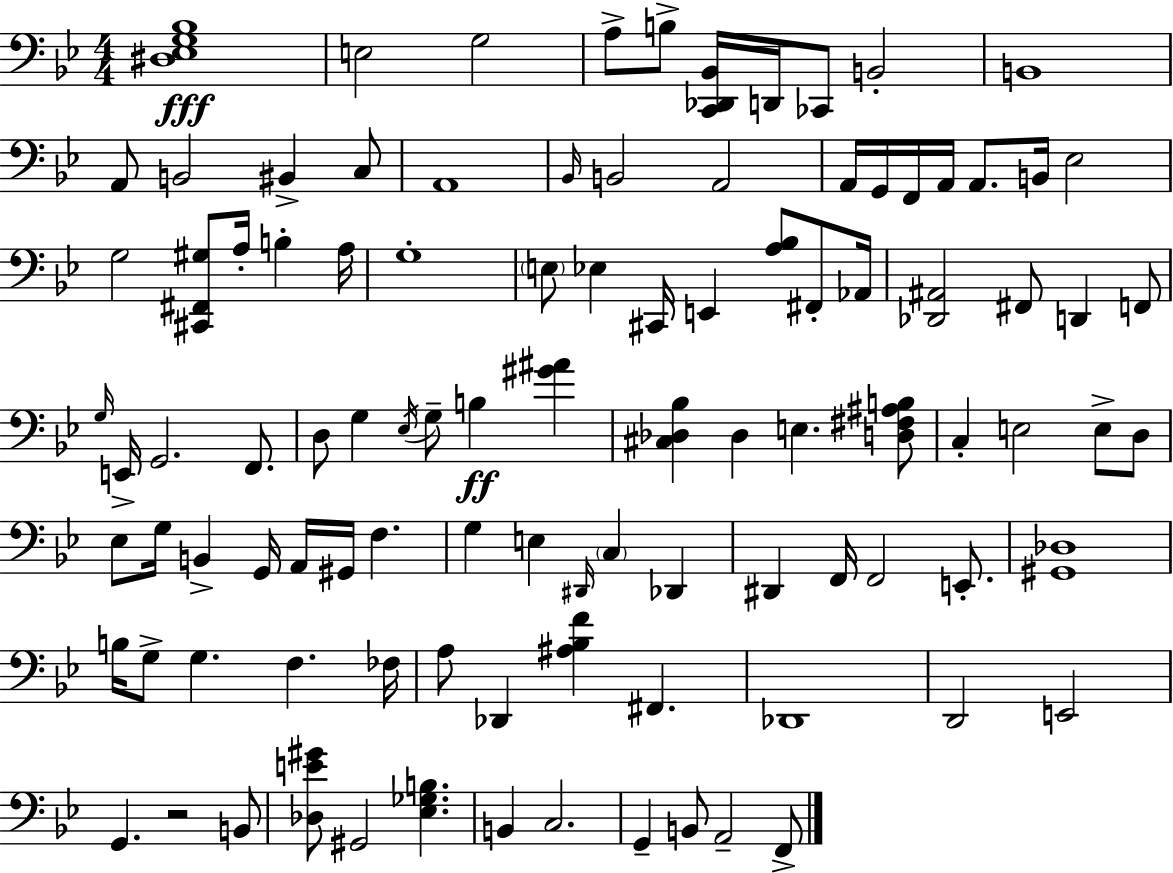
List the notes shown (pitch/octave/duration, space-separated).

[D#3,Eb3,G3,Bb3]/w E3/h G3/h A3/e B3/e [C2,Db2,Bb2]/s D2/s Cb2/e B2/h B2/w A2/e B2/h B#2/q C3/e A2/w {Bb2/s} B2/h A2/h A2/s G2/s F2/s A2/s A2/e. B2/s Eb3/h G3/h [C#2,F#2,G#3]/e A3/s B3/q A3/s G3/w E3/e Eb3/q C#2/s E2/q [A3,Bb3]/e F#2/e Ab2/s [Db2,A#2]/h F#2/e D2/q F2/e {G3/s} E2/s G2/h. F2/e. D3/e G3/q {Eb3/s} G3/e B3/q [G#4,A#4]/q [C#3,Db3,Bb3]/q Db3/q E3/q. [D3,F#3,A#3,B3]/e C3/q E3/h E3/e D3/e Eb3/e G3/s B2/q G2/s A2/s G#2/s F3/q. G3/q E3/q {D#2/s} C3/q Db2/q D#2/q F2/s F2/h E2/e. [G#2,Db3]/w B3/s G3/e G3/q. F3/q. Fb3/s A3/e Db2/q [A#3,Bb3,F4]/q F#2/q. Db2/w D2/h E2/h G2/q. R/h B2/e [Db3,E4,G#4]/e G#2/h [Eb3,Gb3,B3]/q. B2/q C3/h. G2/q B2/e A2/h F2/e